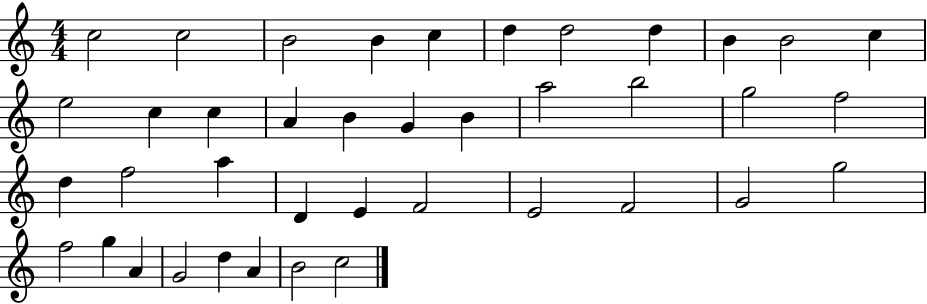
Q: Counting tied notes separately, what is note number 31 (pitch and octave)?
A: G4